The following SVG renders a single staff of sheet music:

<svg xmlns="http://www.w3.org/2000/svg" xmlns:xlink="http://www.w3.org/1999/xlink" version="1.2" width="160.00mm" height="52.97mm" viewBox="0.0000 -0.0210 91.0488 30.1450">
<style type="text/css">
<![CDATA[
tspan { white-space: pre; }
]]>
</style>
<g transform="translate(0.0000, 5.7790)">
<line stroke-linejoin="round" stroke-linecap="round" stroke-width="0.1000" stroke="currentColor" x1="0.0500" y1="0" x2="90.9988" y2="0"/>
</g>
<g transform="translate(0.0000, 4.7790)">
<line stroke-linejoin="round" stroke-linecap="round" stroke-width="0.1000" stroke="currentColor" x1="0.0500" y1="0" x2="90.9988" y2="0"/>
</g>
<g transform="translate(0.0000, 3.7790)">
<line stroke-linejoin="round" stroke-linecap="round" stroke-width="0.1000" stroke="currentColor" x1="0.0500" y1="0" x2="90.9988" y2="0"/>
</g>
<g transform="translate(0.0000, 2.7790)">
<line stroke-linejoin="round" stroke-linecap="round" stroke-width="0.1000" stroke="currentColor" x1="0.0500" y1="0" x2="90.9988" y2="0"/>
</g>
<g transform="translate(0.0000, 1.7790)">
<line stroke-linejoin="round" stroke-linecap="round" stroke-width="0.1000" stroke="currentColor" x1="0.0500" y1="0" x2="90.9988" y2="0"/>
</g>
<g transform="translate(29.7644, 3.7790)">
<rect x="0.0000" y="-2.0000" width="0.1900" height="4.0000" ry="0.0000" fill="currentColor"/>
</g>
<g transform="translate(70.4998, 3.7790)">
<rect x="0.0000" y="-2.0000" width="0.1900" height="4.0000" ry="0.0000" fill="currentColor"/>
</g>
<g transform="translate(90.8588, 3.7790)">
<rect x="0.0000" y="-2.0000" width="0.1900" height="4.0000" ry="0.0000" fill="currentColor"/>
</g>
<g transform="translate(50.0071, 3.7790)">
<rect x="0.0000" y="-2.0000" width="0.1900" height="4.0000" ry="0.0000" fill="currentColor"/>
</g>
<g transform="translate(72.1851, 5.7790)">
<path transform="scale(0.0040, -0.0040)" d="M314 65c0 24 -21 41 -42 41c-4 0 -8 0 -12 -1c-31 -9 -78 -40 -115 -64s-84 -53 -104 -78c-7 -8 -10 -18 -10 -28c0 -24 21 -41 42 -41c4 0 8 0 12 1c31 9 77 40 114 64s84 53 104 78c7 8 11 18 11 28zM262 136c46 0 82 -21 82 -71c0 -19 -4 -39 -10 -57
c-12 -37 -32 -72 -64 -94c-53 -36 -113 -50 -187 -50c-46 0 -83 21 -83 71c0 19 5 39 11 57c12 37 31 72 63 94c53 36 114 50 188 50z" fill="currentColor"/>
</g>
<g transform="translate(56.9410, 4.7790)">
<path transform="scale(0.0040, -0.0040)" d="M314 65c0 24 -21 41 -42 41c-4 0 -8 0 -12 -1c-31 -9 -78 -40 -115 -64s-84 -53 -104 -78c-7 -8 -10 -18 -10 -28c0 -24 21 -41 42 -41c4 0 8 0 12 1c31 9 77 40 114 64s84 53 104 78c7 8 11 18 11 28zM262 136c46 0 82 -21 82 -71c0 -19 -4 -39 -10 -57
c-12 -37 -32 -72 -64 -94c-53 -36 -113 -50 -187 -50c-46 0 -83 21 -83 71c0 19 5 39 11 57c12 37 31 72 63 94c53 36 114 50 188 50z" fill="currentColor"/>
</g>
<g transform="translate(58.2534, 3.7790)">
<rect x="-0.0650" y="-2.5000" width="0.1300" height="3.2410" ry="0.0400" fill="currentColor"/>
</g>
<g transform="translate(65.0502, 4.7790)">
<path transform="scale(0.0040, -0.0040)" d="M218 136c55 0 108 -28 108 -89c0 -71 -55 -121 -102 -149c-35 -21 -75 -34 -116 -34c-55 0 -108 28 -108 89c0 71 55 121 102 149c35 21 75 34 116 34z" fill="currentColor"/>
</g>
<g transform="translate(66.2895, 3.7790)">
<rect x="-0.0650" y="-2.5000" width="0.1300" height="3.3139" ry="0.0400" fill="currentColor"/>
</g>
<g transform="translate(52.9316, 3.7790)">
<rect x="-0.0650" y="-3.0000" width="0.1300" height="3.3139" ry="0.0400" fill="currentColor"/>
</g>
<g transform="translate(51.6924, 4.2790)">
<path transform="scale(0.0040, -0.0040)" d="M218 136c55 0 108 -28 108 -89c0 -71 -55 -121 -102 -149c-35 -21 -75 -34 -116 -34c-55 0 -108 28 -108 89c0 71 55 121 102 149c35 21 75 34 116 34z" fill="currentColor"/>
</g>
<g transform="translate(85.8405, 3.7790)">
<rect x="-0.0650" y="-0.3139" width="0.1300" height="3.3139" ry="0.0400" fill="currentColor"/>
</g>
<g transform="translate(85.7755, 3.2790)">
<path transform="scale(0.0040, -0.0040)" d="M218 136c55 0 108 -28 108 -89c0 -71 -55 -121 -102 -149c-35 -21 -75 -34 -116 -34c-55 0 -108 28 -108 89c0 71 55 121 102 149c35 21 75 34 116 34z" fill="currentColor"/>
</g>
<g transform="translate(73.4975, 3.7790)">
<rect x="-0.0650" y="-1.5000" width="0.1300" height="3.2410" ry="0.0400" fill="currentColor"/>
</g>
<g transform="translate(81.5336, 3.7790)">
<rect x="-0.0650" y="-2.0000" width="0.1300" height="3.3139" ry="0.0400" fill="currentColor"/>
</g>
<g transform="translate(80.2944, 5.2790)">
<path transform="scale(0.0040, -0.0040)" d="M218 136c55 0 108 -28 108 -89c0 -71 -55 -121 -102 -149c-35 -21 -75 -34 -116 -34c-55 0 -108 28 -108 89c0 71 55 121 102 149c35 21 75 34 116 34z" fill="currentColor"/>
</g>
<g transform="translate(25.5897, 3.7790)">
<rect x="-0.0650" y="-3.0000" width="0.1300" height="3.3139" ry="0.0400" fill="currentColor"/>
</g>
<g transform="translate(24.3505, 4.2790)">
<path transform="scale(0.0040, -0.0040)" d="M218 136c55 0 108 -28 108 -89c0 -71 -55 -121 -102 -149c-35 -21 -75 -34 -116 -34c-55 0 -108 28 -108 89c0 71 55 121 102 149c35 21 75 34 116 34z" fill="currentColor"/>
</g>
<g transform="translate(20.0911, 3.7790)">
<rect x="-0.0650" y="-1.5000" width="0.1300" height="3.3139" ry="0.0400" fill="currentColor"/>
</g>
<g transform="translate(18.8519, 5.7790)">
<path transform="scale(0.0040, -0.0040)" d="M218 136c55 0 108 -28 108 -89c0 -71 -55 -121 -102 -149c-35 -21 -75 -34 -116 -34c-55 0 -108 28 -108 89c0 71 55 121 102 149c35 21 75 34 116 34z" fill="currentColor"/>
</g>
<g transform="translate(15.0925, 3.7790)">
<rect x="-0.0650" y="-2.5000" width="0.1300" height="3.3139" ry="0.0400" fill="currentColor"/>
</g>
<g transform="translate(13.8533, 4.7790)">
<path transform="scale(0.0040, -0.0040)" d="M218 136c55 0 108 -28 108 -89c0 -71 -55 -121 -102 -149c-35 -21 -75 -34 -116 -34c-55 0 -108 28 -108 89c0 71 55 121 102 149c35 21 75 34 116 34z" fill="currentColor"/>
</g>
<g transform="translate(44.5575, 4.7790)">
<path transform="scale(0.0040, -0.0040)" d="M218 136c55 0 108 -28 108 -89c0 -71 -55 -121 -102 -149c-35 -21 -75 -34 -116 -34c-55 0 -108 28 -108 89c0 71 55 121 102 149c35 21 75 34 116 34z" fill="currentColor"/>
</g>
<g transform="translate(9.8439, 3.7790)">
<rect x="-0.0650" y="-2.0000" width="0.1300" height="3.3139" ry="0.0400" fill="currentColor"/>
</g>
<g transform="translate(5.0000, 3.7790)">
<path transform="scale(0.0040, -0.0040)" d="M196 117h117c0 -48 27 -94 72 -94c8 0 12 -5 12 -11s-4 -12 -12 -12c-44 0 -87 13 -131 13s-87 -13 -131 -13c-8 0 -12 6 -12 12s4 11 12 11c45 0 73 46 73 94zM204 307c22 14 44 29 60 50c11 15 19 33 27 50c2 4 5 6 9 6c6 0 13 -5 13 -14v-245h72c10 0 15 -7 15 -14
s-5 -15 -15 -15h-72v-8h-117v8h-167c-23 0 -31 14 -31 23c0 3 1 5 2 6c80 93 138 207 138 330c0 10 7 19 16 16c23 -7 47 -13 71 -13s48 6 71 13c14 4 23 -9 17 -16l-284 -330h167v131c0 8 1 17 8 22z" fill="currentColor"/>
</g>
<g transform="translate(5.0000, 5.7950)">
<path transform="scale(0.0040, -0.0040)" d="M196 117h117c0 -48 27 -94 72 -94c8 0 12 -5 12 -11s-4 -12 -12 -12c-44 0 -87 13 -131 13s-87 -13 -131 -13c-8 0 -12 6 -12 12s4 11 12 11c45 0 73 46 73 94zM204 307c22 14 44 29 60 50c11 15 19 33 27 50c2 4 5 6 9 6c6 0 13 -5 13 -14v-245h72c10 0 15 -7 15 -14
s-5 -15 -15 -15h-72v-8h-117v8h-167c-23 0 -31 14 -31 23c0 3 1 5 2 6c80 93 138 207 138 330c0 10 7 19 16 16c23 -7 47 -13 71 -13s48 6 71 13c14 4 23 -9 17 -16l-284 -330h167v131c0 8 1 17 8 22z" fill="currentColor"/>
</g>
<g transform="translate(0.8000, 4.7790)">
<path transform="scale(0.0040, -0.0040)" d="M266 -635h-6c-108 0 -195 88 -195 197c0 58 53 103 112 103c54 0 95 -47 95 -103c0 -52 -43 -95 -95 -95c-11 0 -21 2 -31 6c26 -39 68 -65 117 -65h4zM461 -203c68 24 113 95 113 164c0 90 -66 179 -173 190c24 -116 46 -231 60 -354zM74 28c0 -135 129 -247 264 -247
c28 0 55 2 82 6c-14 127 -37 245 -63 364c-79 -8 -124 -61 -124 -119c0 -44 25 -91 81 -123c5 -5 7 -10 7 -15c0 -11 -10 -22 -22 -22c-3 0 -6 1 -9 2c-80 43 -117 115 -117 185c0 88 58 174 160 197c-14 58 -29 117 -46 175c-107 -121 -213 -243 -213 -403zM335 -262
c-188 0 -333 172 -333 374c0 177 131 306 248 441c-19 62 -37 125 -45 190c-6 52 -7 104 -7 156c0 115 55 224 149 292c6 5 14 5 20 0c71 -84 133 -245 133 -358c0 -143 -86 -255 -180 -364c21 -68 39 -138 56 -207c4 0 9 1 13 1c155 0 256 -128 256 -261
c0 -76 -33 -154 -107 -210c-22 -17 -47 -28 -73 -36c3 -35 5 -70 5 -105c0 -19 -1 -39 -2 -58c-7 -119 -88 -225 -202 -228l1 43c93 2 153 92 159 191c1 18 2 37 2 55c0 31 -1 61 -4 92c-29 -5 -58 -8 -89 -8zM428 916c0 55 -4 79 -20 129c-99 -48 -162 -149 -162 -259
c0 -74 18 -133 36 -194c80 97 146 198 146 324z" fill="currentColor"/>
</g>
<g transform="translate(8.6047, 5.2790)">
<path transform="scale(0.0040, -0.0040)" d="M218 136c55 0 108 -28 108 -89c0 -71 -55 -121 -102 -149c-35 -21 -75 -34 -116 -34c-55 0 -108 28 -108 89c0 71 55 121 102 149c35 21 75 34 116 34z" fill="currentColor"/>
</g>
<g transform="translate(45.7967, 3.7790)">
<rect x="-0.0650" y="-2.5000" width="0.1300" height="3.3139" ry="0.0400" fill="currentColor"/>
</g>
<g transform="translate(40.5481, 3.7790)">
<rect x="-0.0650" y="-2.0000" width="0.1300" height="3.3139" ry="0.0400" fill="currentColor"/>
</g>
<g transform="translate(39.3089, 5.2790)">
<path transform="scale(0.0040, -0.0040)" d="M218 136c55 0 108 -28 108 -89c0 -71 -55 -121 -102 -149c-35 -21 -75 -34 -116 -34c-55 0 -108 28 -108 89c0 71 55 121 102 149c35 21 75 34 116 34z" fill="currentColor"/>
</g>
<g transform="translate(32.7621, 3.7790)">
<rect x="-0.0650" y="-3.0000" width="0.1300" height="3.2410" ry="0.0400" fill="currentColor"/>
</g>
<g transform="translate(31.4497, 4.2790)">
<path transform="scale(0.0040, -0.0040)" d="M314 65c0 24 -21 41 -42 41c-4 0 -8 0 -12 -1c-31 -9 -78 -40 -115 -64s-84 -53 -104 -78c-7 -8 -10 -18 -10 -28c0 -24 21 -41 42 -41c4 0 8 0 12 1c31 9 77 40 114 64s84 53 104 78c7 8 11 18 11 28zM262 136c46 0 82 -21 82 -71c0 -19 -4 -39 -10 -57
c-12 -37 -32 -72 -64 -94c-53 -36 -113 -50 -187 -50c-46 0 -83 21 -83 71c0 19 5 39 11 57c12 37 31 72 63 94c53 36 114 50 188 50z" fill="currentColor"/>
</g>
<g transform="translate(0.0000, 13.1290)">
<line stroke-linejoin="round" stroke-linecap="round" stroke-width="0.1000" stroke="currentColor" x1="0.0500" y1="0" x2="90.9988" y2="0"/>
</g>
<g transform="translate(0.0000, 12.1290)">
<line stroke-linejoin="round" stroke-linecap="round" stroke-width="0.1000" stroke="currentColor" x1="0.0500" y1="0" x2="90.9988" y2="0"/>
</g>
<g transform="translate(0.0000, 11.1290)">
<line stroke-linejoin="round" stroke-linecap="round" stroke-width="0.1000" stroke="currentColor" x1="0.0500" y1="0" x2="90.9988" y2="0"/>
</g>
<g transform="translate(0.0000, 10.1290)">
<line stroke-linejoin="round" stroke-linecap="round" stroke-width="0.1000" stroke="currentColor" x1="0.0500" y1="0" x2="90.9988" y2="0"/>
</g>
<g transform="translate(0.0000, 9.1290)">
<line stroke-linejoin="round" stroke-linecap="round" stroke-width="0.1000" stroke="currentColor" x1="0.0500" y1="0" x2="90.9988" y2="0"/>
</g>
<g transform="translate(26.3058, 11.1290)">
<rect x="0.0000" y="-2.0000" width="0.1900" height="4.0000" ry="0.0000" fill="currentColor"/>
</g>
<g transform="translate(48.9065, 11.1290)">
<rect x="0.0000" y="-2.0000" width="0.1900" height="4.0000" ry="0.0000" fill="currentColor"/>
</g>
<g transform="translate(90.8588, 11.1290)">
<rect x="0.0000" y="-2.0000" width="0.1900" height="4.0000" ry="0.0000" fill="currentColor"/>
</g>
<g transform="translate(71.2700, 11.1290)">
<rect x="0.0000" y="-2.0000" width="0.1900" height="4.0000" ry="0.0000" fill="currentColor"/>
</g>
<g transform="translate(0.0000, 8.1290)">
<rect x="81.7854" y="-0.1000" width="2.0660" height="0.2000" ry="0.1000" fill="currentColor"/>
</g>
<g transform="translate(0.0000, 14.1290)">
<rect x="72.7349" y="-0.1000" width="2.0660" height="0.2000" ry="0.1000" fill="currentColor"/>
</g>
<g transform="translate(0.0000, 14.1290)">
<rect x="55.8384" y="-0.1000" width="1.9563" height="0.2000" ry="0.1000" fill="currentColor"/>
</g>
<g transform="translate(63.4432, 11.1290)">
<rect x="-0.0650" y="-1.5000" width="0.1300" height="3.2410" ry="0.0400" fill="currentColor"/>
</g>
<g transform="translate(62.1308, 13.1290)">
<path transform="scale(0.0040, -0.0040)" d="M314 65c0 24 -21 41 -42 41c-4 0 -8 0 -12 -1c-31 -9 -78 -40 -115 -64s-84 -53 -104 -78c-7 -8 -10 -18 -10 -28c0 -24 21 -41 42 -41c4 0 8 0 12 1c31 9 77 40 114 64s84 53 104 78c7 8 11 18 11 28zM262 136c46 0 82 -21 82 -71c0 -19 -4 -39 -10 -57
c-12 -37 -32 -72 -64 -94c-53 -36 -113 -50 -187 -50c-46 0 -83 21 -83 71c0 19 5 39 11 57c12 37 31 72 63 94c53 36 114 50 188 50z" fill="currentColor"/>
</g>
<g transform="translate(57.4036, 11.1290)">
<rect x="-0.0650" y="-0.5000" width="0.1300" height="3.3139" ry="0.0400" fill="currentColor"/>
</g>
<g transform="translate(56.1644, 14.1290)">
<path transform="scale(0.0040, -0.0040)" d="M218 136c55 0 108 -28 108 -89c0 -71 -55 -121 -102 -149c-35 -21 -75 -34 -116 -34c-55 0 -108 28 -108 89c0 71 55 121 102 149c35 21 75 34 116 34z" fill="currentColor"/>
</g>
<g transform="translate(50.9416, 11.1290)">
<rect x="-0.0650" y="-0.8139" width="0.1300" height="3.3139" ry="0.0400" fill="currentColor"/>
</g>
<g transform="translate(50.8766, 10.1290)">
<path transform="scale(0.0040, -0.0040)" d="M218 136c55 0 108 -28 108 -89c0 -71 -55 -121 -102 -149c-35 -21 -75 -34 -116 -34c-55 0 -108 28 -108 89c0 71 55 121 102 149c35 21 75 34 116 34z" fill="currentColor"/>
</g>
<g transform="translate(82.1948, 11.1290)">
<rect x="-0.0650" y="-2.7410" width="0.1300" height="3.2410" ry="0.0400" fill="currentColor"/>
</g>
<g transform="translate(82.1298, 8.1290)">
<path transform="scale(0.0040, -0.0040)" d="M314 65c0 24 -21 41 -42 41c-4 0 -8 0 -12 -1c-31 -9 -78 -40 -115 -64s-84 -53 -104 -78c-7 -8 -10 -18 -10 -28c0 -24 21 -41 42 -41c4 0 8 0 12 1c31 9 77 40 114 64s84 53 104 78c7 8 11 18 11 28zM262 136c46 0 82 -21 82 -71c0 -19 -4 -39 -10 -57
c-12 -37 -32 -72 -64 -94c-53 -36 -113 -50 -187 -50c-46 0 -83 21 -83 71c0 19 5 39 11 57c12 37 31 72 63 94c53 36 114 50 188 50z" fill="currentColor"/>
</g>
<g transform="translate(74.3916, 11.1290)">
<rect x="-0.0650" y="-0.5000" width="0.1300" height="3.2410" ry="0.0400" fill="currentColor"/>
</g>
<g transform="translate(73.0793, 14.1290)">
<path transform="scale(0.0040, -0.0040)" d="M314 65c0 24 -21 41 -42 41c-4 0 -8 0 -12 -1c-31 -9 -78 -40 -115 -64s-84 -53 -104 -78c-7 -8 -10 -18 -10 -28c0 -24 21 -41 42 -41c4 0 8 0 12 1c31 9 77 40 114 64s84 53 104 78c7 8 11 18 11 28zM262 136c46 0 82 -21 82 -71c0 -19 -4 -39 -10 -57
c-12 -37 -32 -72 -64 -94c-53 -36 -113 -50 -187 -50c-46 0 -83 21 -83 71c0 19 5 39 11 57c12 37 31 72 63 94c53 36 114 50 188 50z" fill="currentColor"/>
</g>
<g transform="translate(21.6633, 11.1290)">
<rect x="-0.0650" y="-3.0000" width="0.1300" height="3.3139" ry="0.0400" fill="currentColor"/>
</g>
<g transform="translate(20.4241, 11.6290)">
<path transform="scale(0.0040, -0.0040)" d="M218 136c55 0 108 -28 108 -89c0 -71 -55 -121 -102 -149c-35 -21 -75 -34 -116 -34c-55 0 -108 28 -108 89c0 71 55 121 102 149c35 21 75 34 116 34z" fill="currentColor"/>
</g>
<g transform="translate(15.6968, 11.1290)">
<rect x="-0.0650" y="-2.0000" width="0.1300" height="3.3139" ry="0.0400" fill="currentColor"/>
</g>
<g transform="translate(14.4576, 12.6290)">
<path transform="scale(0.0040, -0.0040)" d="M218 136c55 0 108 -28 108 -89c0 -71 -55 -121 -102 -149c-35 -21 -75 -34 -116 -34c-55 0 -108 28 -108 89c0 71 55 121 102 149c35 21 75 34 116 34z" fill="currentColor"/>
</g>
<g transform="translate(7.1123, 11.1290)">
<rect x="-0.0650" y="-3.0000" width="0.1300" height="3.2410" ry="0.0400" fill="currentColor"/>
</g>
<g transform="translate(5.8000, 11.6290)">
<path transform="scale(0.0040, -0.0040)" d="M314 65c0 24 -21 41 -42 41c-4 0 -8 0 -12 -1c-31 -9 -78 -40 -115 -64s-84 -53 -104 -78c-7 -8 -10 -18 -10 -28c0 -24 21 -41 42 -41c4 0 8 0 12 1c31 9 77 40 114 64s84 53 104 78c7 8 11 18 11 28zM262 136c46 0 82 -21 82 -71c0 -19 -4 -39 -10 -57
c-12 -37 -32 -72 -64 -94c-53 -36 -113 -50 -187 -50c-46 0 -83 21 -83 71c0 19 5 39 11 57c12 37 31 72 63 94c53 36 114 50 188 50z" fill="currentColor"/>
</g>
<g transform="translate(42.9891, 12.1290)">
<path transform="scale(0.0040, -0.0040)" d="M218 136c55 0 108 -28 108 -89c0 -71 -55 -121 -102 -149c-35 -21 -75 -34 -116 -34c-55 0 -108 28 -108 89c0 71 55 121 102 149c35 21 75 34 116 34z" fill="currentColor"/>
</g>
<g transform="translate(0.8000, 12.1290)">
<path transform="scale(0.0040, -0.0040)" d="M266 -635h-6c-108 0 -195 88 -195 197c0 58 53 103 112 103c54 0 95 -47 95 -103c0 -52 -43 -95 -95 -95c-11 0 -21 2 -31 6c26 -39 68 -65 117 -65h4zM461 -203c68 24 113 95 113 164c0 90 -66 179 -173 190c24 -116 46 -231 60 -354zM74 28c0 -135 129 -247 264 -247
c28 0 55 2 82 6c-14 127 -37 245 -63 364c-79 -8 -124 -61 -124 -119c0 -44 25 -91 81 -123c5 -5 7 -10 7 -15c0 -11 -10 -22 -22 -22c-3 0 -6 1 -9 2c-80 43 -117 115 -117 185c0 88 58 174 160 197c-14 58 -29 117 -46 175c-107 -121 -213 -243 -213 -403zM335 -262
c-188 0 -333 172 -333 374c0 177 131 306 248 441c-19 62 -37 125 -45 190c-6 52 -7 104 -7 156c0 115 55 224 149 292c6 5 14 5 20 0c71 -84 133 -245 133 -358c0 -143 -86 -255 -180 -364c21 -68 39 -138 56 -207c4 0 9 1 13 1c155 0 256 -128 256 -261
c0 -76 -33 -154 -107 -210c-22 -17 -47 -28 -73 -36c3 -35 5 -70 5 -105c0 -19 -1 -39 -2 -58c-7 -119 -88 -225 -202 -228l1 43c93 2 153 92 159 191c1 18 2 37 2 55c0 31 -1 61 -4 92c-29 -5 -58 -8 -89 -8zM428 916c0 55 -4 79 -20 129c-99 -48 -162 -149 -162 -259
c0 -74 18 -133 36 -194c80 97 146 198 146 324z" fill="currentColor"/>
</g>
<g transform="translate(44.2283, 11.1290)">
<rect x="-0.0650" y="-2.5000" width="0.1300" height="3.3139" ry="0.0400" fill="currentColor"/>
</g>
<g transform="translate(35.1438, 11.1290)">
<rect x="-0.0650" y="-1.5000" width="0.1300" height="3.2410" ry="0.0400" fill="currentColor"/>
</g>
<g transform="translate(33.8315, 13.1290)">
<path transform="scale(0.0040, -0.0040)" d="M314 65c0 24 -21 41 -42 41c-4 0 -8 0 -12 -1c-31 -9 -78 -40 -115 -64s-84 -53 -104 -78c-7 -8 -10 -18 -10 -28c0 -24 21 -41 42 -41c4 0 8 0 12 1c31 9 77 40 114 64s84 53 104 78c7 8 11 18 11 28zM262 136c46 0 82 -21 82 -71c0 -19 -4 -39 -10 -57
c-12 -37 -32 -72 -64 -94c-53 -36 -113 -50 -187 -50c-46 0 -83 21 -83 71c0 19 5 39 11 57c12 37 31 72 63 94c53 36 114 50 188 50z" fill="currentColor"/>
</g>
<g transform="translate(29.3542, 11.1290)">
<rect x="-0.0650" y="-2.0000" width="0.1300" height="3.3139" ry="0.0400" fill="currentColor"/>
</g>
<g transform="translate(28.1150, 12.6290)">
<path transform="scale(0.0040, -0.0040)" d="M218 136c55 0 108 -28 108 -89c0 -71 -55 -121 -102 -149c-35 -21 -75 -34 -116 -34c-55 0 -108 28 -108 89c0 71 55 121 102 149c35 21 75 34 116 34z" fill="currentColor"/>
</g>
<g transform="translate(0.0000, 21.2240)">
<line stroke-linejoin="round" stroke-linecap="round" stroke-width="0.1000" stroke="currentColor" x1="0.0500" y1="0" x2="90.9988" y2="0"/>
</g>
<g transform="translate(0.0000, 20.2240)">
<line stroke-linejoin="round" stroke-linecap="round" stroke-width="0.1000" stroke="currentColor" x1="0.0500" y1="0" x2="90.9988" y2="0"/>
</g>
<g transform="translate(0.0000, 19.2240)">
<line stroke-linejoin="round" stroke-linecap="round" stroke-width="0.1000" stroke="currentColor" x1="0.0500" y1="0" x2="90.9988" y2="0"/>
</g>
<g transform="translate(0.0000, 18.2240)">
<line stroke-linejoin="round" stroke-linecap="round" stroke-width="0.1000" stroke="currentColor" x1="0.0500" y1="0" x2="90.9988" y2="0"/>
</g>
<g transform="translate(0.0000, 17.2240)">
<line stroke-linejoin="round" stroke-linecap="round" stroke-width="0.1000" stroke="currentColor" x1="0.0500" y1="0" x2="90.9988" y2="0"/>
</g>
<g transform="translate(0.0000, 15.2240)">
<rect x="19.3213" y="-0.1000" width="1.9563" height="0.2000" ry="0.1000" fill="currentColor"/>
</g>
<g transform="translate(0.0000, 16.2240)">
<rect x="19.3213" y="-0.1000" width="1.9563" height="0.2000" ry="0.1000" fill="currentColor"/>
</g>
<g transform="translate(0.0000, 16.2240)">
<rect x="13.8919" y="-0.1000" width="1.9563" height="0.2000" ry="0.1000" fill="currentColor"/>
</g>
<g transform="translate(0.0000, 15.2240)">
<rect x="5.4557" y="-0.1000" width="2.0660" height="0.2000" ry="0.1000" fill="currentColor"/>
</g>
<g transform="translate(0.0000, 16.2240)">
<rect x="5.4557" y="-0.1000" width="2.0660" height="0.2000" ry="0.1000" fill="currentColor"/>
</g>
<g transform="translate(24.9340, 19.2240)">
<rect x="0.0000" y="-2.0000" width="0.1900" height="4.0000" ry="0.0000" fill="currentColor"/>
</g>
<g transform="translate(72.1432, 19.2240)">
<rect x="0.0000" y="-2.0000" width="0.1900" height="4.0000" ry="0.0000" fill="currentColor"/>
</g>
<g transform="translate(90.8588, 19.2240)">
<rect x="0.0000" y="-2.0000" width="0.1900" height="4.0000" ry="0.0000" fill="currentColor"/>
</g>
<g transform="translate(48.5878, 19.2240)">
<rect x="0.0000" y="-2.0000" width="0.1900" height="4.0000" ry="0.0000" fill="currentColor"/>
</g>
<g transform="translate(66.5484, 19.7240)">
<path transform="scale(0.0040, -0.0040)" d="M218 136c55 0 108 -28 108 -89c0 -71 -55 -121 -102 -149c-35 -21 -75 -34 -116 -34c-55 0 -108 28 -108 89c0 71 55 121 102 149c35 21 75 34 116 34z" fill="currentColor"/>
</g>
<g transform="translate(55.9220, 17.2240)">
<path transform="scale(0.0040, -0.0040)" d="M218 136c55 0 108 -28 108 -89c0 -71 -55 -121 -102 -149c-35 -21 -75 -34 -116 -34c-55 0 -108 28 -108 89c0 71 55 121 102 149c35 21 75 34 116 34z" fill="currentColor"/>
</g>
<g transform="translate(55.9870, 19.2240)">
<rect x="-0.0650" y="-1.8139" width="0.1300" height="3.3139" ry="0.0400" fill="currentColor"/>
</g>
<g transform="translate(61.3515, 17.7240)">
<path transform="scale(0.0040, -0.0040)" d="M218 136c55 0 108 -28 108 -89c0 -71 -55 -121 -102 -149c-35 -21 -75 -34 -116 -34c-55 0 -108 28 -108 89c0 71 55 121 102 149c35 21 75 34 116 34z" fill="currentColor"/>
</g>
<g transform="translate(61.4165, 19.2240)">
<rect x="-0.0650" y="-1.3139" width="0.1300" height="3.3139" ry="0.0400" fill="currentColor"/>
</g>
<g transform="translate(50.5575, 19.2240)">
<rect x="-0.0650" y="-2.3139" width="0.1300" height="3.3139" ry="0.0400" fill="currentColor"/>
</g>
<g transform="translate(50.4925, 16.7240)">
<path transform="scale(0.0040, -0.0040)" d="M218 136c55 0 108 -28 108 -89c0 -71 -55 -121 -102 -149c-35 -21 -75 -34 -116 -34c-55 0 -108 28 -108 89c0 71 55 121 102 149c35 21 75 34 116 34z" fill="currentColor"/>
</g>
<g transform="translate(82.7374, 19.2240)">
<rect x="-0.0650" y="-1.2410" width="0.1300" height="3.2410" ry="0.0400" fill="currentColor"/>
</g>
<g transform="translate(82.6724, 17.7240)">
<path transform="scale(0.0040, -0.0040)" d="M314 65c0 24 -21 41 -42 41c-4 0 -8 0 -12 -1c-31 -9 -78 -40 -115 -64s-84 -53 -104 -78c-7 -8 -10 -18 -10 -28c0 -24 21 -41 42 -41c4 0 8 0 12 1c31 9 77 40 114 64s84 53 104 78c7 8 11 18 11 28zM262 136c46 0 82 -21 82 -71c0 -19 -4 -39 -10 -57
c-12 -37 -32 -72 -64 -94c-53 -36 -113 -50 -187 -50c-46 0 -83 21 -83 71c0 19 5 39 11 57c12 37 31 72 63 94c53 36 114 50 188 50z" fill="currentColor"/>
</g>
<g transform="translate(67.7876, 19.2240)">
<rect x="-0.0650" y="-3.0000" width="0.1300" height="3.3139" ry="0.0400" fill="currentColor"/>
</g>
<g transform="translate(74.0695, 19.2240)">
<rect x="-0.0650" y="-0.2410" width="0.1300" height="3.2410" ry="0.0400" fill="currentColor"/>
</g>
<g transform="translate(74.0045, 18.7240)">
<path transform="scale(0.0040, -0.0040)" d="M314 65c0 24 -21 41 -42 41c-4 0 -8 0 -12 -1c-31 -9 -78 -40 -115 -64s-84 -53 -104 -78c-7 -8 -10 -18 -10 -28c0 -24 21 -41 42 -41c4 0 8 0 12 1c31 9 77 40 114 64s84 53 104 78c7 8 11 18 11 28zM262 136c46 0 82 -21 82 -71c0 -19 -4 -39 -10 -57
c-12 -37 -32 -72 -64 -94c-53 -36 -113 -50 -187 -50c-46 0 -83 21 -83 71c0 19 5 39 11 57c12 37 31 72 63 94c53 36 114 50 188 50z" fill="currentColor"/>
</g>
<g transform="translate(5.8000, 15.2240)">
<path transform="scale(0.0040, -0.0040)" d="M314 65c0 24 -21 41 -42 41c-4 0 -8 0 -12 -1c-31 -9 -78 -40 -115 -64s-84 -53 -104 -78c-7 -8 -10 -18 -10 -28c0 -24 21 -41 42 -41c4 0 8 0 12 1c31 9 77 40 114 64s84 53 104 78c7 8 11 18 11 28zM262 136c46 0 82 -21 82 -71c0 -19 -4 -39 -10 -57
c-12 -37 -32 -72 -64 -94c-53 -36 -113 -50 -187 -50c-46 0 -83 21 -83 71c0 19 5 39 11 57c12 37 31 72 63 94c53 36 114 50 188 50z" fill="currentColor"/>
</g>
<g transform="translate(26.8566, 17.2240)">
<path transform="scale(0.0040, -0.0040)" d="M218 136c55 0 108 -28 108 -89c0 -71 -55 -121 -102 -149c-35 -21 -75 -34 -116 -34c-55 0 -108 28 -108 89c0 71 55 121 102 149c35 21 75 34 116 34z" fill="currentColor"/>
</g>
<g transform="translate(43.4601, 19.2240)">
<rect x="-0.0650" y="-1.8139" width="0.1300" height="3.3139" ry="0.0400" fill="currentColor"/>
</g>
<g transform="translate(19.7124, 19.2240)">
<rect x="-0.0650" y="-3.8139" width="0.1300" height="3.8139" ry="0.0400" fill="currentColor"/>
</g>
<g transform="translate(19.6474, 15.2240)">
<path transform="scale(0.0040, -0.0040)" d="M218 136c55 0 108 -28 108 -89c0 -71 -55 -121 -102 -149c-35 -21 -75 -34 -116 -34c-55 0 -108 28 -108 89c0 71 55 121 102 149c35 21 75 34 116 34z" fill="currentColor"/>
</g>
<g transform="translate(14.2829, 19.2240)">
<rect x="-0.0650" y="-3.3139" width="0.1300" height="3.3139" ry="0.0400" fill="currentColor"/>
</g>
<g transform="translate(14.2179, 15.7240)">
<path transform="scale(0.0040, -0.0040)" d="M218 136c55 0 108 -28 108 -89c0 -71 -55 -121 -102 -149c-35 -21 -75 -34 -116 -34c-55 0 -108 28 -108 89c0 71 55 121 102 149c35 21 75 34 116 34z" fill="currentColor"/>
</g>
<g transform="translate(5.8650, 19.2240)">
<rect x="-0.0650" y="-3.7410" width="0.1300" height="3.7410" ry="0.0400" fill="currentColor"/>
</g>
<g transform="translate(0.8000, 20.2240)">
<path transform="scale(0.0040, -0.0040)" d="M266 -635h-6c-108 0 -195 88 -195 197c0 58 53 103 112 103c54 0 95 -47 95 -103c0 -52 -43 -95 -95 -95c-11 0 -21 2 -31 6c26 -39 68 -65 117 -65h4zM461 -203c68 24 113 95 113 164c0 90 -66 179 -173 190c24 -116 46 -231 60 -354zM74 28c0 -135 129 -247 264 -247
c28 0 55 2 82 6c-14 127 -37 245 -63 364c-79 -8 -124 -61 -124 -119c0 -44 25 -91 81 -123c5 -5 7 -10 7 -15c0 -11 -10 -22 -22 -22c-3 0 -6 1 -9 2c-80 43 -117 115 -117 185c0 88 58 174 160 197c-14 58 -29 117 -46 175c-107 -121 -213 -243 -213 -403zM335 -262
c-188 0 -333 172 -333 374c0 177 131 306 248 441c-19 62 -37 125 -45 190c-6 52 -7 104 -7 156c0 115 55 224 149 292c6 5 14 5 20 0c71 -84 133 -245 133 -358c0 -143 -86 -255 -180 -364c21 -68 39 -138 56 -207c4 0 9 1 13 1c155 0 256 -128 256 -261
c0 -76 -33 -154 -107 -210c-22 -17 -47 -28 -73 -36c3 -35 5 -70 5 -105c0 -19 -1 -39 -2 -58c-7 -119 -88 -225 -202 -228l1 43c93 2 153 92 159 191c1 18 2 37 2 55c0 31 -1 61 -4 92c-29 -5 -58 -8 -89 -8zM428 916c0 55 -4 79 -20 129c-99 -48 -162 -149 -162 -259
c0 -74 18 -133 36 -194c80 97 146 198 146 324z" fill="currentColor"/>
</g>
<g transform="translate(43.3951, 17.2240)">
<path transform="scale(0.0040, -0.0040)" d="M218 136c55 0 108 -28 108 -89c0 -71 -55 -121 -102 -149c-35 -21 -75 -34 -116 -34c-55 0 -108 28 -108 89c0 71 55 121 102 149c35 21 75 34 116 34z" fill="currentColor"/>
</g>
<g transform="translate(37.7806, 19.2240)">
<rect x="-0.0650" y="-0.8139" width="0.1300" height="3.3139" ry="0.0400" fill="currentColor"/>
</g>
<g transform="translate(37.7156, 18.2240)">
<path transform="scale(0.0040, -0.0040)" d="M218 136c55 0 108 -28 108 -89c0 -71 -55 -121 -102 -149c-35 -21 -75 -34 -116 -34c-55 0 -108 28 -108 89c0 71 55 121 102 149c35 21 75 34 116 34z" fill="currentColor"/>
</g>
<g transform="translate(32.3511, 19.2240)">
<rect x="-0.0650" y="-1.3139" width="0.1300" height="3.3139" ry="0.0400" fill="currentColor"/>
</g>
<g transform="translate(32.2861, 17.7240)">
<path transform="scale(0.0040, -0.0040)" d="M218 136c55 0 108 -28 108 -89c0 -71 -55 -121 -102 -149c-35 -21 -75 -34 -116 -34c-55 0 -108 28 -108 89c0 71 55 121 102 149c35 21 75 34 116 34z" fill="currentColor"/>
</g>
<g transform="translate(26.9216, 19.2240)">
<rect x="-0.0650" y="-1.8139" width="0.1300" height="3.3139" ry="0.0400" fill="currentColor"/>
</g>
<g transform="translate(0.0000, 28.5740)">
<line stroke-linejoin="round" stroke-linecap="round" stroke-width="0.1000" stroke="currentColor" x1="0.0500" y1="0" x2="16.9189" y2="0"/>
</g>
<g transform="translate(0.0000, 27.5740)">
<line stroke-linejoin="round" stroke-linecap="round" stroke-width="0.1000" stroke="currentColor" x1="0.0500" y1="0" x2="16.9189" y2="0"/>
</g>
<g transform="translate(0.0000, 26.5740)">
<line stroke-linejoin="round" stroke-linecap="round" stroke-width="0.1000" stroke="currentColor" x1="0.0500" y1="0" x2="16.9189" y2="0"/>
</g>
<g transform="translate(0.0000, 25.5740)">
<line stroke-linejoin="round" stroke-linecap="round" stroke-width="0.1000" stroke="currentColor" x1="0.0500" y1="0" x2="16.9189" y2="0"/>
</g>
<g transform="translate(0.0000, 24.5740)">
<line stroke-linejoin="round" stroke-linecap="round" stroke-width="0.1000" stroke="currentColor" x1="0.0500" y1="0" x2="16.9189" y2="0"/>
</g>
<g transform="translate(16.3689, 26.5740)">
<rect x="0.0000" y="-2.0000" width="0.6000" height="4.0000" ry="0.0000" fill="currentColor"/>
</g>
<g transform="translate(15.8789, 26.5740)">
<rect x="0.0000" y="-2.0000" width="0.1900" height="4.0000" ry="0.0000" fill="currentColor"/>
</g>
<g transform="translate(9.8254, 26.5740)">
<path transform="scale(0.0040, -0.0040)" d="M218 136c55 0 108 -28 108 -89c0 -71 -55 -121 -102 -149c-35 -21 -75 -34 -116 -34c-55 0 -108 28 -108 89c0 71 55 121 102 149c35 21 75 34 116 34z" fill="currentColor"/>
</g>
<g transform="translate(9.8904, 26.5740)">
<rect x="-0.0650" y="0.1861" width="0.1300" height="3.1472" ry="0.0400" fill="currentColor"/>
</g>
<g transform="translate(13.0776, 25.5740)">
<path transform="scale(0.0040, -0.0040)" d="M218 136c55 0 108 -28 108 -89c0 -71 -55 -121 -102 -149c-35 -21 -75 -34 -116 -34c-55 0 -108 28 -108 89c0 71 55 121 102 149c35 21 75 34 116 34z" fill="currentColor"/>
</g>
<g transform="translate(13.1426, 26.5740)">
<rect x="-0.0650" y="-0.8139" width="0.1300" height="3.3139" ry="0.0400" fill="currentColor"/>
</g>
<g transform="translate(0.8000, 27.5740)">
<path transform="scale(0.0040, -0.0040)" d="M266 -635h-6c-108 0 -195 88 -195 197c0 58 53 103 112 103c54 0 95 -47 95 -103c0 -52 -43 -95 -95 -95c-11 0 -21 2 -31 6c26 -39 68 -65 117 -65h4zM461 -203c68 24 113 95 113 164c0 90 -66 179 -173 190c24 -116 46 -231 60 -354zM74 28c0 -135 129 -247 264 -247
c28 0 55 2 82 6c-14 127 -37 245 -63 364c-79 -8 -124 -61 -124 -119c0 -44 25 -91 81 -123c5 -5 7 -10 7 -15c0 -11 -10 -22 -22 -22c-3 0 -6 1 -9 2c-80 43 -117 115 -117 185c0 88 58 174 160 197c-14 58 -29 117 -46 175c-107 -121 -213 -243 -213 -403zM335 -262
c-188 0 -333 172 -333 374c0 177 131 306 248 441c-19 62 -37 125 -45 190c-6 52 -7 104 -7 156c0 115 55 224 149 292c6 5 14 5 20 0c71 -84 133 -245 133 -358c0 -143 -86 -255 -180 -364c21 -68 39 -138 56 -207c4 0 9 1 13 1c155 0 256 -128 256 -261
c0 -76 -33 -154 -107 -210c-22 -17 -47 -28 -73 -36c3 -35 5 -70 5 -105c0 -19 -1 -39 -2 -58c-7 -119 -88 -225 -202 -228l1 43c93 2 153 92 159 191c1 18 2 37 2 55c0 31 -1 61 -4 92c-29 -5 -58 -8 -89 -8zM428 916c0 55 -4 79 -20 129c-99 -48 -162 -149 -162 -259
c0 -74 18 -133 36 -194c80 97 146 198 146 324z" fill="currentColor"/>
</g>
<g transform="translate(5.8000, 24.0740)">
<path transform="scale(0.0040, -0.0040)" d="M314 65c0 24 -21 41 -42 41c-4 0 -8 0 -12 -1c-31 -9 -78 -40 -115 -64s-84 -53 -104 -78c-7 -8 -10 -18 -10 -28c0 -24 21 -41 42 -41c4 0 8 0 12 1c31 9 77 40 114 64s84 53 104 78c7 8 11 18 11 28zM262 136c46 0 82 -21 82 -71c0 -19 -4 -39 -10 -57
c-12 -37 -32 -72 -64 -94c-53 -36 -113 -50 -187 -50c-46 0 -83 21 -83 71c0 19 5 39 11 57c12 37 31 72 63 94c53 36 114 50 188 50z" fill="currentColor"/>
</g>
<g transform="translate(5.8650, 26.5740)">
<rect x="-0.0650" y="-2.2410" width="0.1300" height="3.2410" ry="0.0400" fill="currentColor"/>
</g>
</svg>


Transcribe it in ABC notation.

X:1
T:
M:4/4
L:1/8
K:C
F2 G2 E2 A2 | A4 F2 G2 | A2 G4 G2 | E4 F2 c2 |
A4 F2 A2 | F2 E4 G2 | d2 C2 E4 | C4 a4 |
c'4 b2 c'2 | f2 e2 d2 f2 | g2 f2 e2 A2 | c4 e4 |
g4 B2 d2 |]